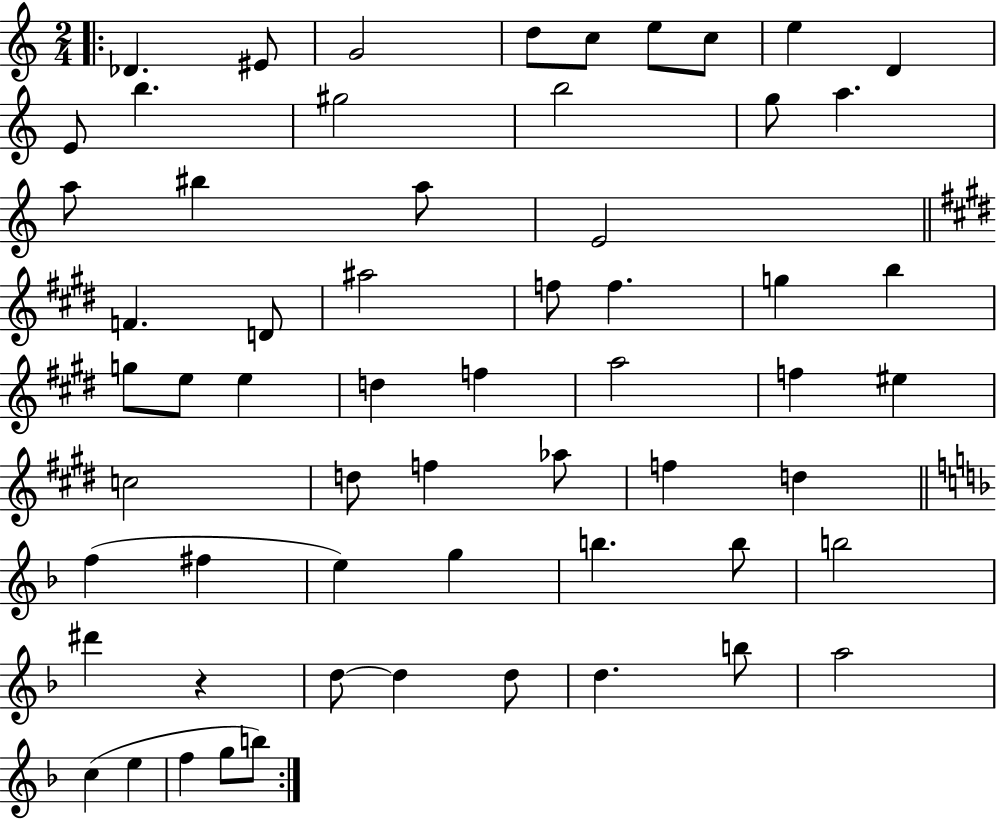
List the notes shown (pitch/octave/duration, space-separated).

Db4/q. E#4/e G4/h D5/e C5/e E5/e C5/e E5/q D4/q E4/e B5/q. G#5/h B5/h G5/e A5/q. A5/e B#5/q A5/e E4/h F4/q. D4/e A#5/h F5/e F5/q. G5/q B5/q G5/e E5/e E5/q D5/q F5/q A5/h F5/q E#5/q C5/h D5/e F5/q Ab5/e F5/q D5/q F5/q F#5/q E5/q G5/q B5/q. B5/e B5/h D#6/q R/q D5/e D5/q D5/e D5/q. B5/e A5/h C5/q E5/q F5/q G5/e B5/e